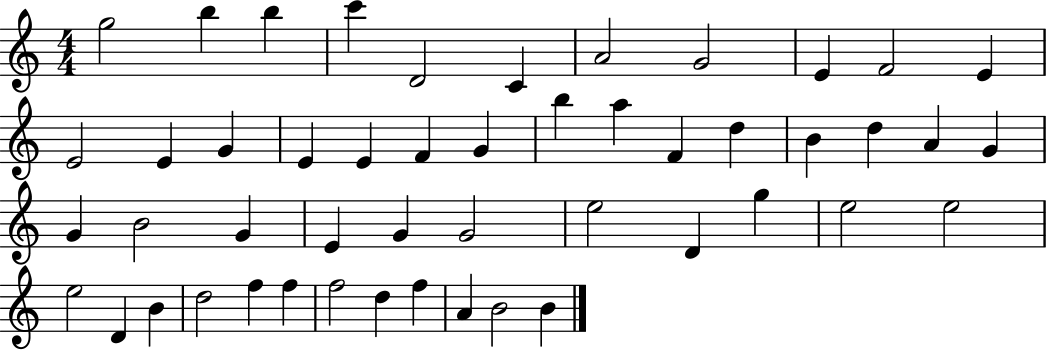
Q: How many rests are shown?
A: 0